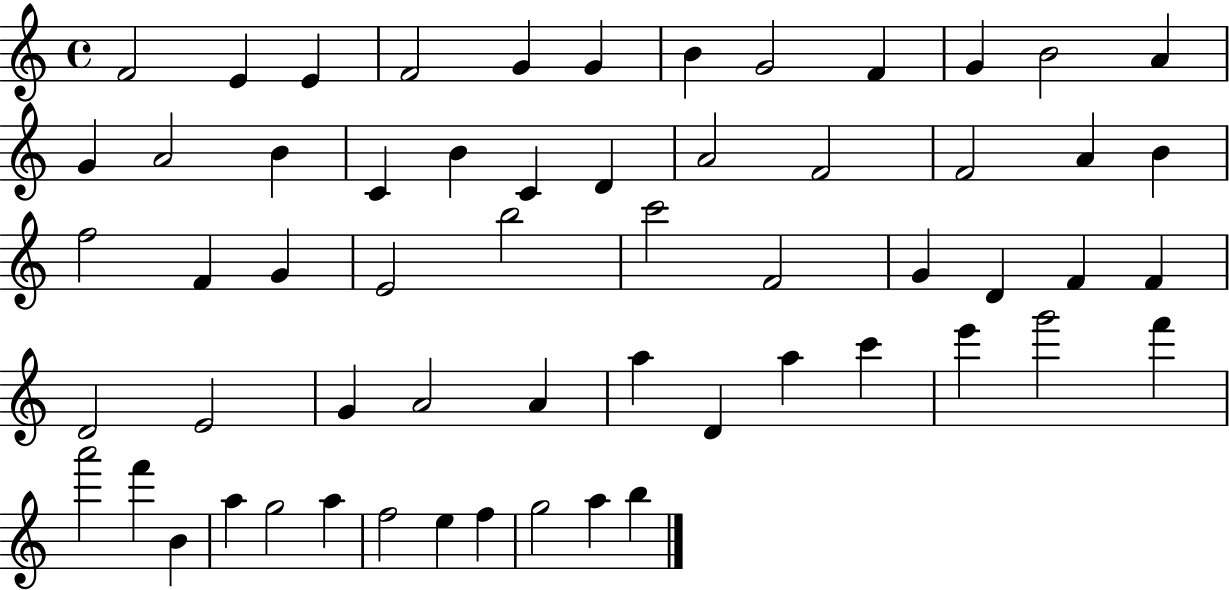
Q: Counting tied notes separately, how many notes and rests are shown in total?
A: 59